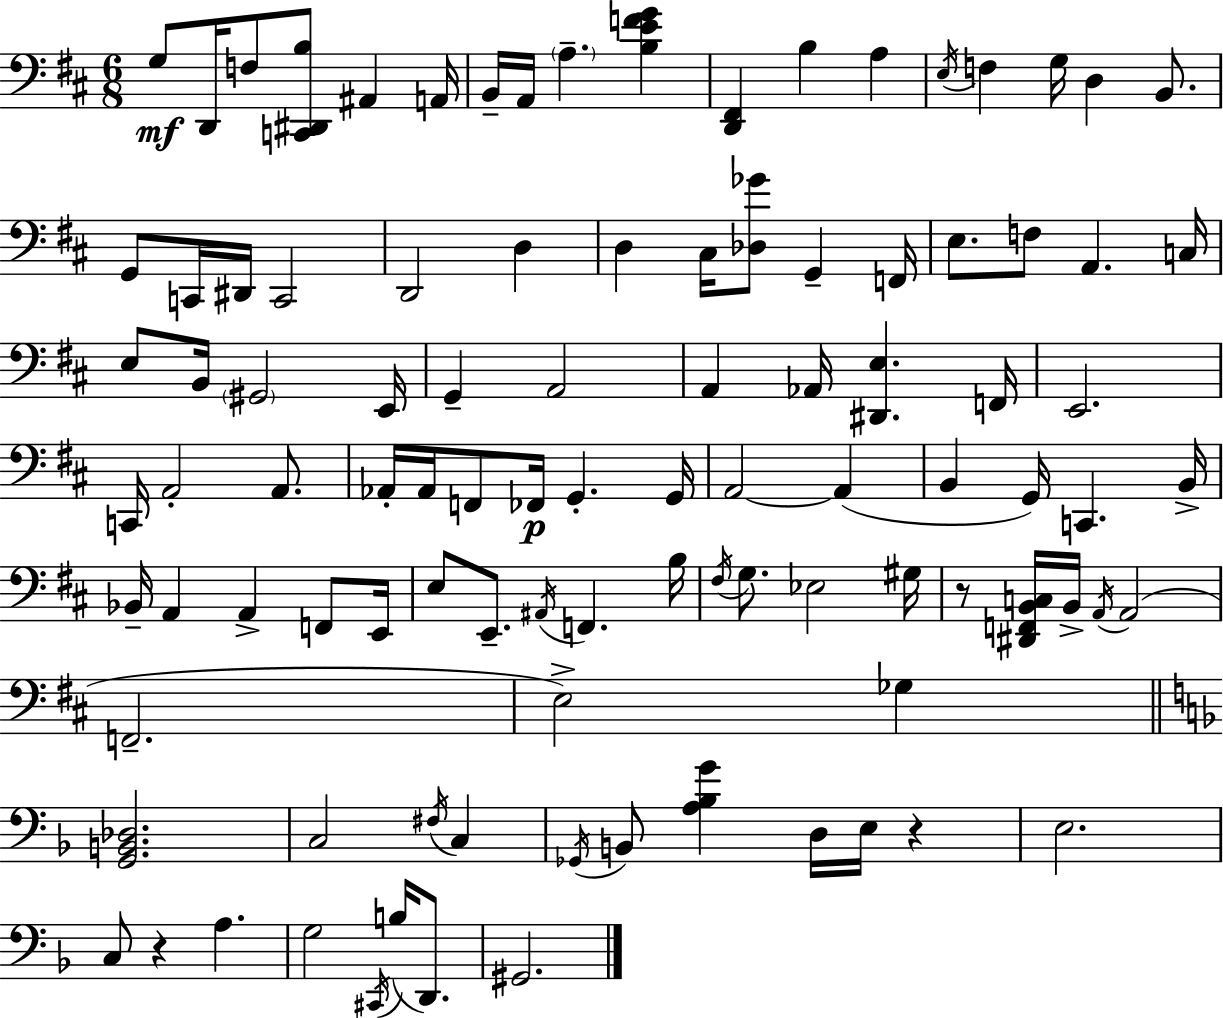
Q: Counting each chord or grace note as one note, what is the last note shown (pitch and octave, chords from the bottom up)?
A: G#2